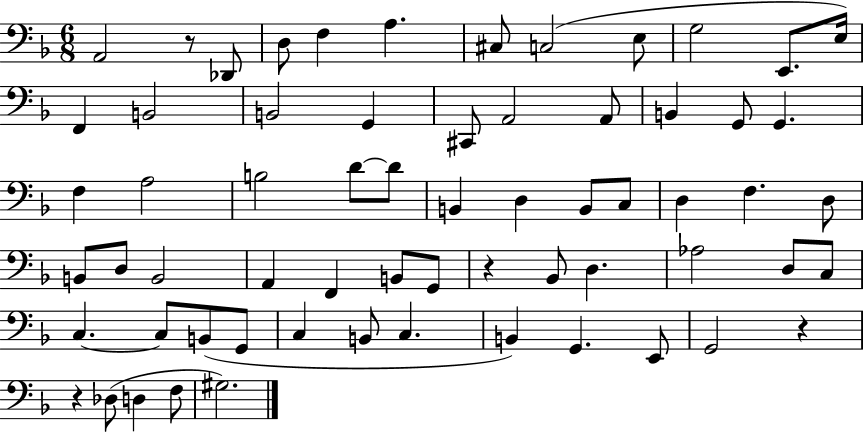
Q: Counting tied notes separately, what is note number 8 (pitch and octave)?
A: E3